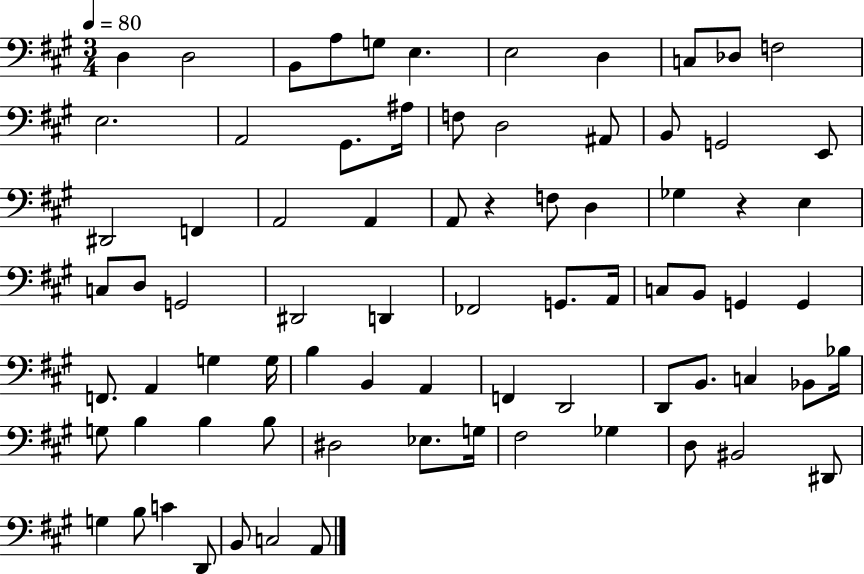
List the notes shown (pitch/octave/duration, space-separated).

D3/q D3/h B2/e A3/e G3/e E3/q. E3/h D3/q C3/e Db3/e F3/h E3/h. A2/h G#2/e. A#3/s F3/e D3/h A#2/e B2/e G2/h E2/e D#2/h F2/q A2/h A2/q A2/e R/q F3/e D3/q Gb3/q R/q E3/q C3/e D3/e G2/h D#2/h D2/q Fb2/h G2/e. A2/s C3/e B2/e G2/q G2/q F2/e. A2/q G3/q G3/s B3/q B2/q A2/q F2/q D2/h D2/e B2/e. C3/q Bb2/e Bb3/s G3/e B3/q B3/q B3/e D#3/h Eb3/e. G3/s F#3/h Gb3/q D3/e B#2/h D#2/e G3/q B3/e C4/q D2/e B2/e C3/h A2/e